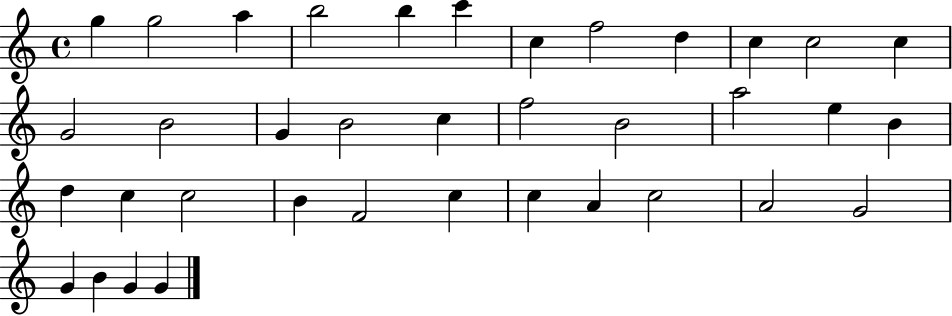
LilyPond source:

{
  \clef treble
  \time 4/4
  \defaultTimeSignature
  \key c \major
  g''4 g''2 a''4 | b''2 b''4 c'''4 | c''4 f''2 d''4 | c''4 c''2 c''4 | \break g'2 b'2 | g'4 b'2 c''4 | f''2 b'2 | a''2 e''4 b'4 | \break d''4 c''4 c''2 | b'4 f'2 c''4 | c''4 a'4 c''2 | a'2 g'2 | \break g'4 b'4 g'4 g'4 | \bar "|."
}